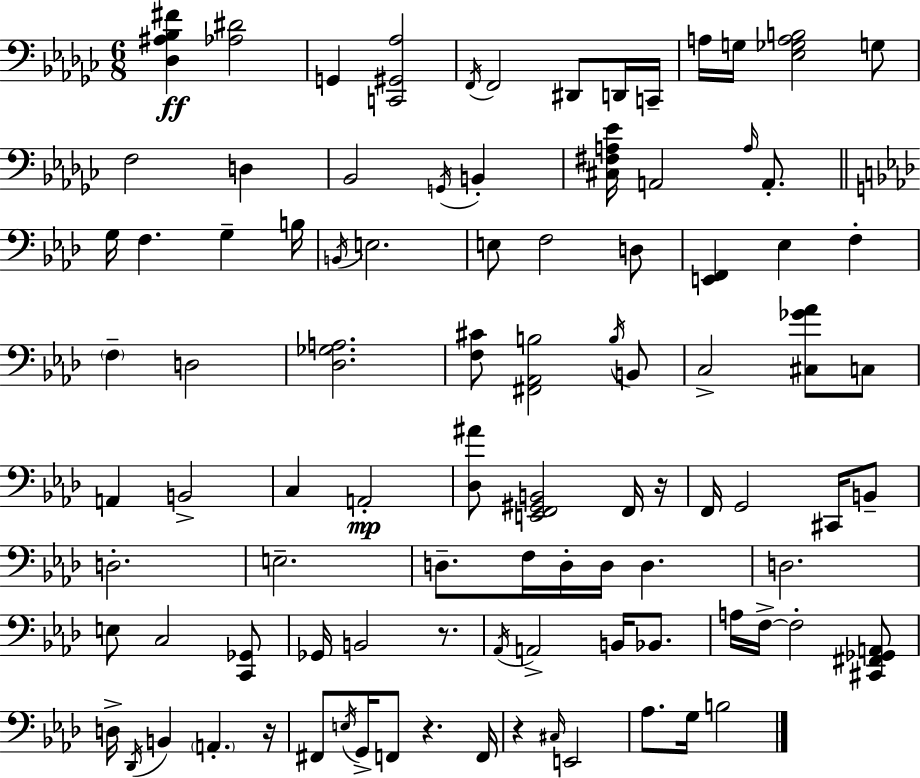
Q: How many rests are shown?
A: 5